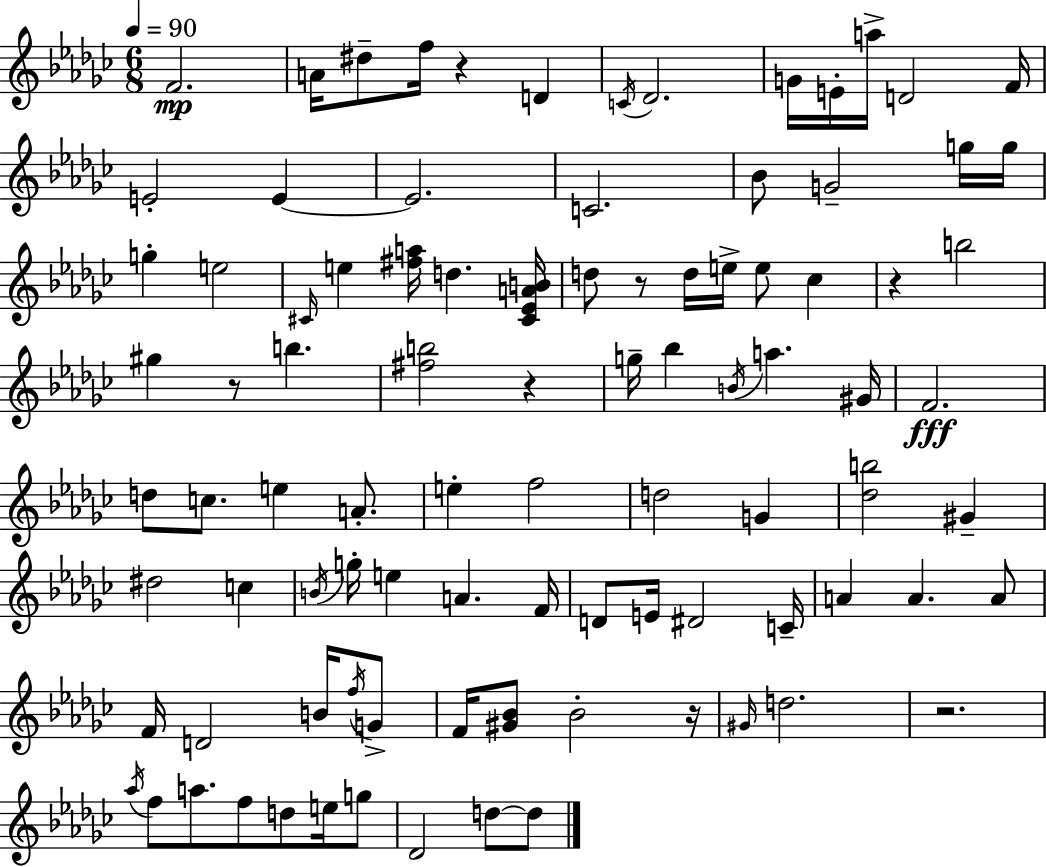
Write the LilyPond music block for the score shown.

{
  \clef treble
  \numericTimeSignature
  \time 6/8
  \key ees \minor
  \tempo 4 = 90
  f'2.\mp | a'16 dis''8-- f''16 r4 d'4 | \acciaccatura { c'16 } des'2. | g'16 e'16-. a''16-> d'2 f'16 | \break e'2-. e'4~ | e'2. | c'2. | bes'8 g'2-- g''16 g''16 | \break g''4-. e''2 | \grace { cis'16 } e''4 <fis'' a''>16 d''4. <cis' ees' a' b'>16 | d''8 r8 d''16 e''16-> e''8 ces''4 | r4 b''2 | \break gis''4 r8 b''4. | <fis'' b''>2 r4 | g''16-- bes''4 \acciaccatura { b'16 } a''4. gis'16 | f'2.\fff | \break d''8 c''8. e''4 a'8.-. | e''4-. f''2 | d''2 g'4 | <des'' b''>2 gis'4-- | \break dis''2 c''4 | \acciaccatura { b'16 } g''16-. e''4 a'4. f'16 | d'8 e'16 dis'2 c'16-- | a'4 a'4. a'8 | \break f'16 d'2 b'16 \acciaccatura { f''16 } g'8-> | f'16 <gis' bes'>8 bes'2-. r16 | \grace { gis'16 } d''2. | r2. | \break \acciaccatura { aes''16 } f''8 a''8. f''8 d''8 e''16 g''8 | des'2 d''8~ d''8 | \bar "|."
}